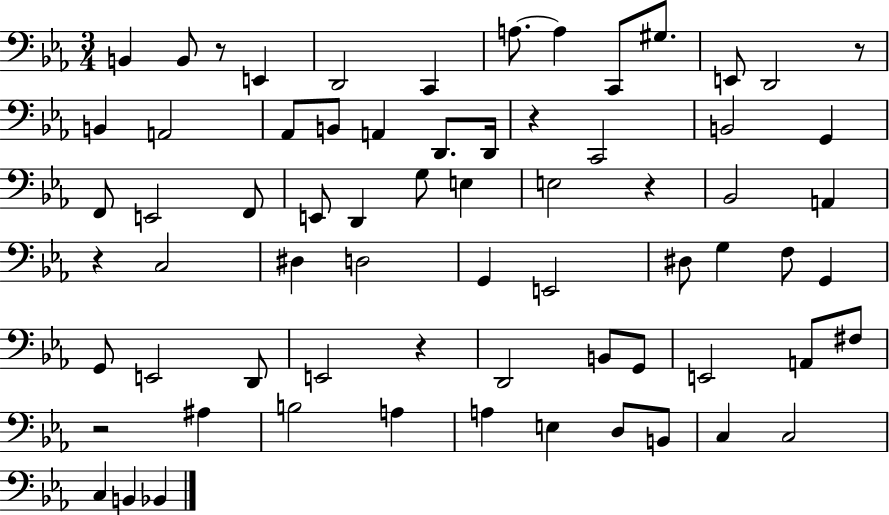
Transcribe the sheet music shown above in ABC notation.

X:1
T:
M:3/4
L:1/8
K:Eb clef=bass
=B,,2 =B,, z =E,,2 | D,,4 C,,2 | =A,3/2- =A,2 C,, ^G,3/2 | =E,, D,,4 z |
=B,,2 =A,,4 | A,, =B,, =A,,2 D,,3/2 D,,/2 | z2 C,,4 | =B,,4 G,,2 |
F,, =E,,4 F,, | =E,, D,,2 G, =E,2 | =E,4 z2 | B,,4 =A,,2 |
z2 C,4 | ^D,2 =D,4 | G,,2 =E,,4 | ^D, G,2 F, G,,2 |
G,, =E,,4 D,, | =E,,4 z2 | D,,4 =B,, G,, | =E,,4 =A,, ^F, |
z4 ^A,2 | =B,4 =A,2 | =A,2 =E,2 D, =B,, | C,2 C,4 |
C,2 =B,,2 _B,,2 |]